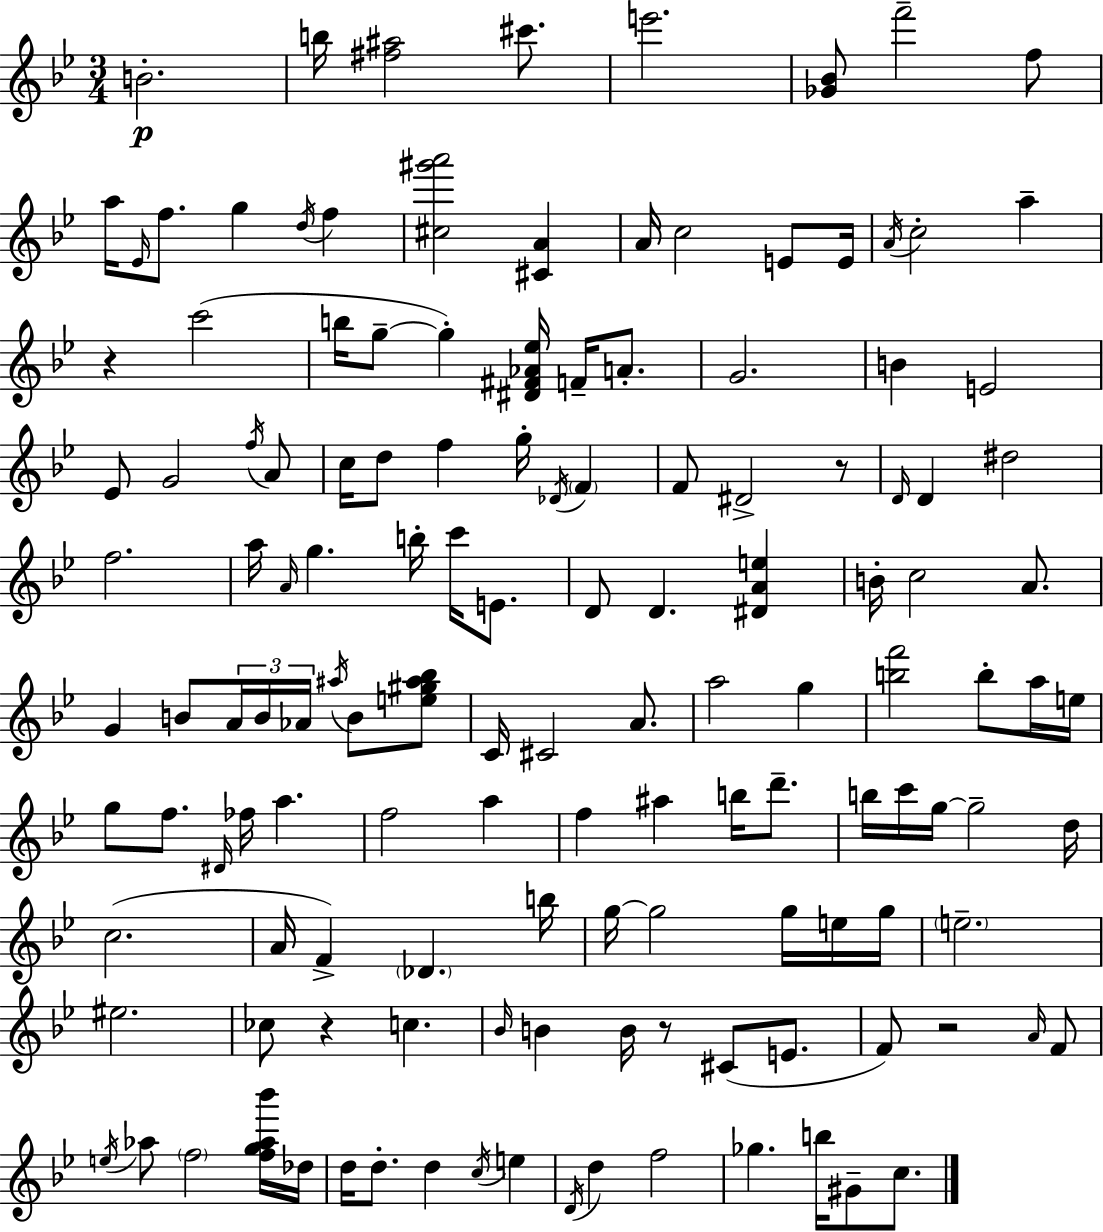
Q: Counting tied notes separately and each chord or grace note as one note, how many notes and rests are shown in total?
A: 138